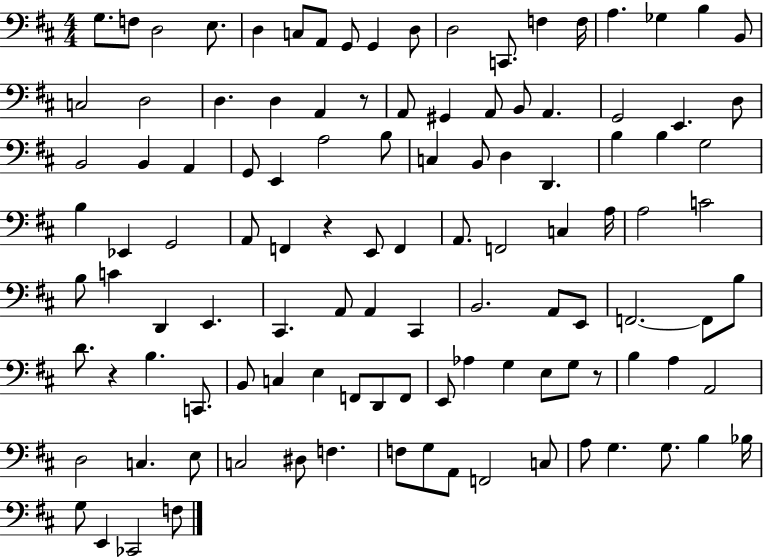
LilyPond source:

{
  \clef bass
  \numericTimeSignature
  \time 4/4
  \key d \major
  g8. f8 d2 e8. | d4 c8 a,8 g,8 g,4 d8 | d2 c,8. f4 f16 | a4. ges4 b4 b,8 | \break c2 d2 | d4. d4 a,4 r8 | a,8 gis,4 a,8 b,8 a,4. | g,2 e,4. d8 | \break b,2 b,4 a,4 | g,8 e,4 a2 b8 | c4 b,8 d4 d,4. | b4 b4 g2 | \break b4 ees,4 g,2 | a,8 f,4 r4 e,8 f,4 | a,8. f,2 c4 a16 | a2 c'2 | \break b8 c'4 d,4 e,4. | cis,4. a,8 a,4 cis,4 | b,2. a,8 e,8 | f,2.~ f,8 b8 | \break d'8. r4 b4. c,8. | b,8 c4 e4 f,8 d,8 f,8 | e,8 aes4 g4 e8 g8 r8 | b4 a4 a,2 | \break d2 c4. e8 | c2 dis8 f4. | f8 g8 a,8 f,2 c8 | a8 g4. g8. b4 bes16 | \break g8 e,4 ces,2 f8 | \bar "|."
}